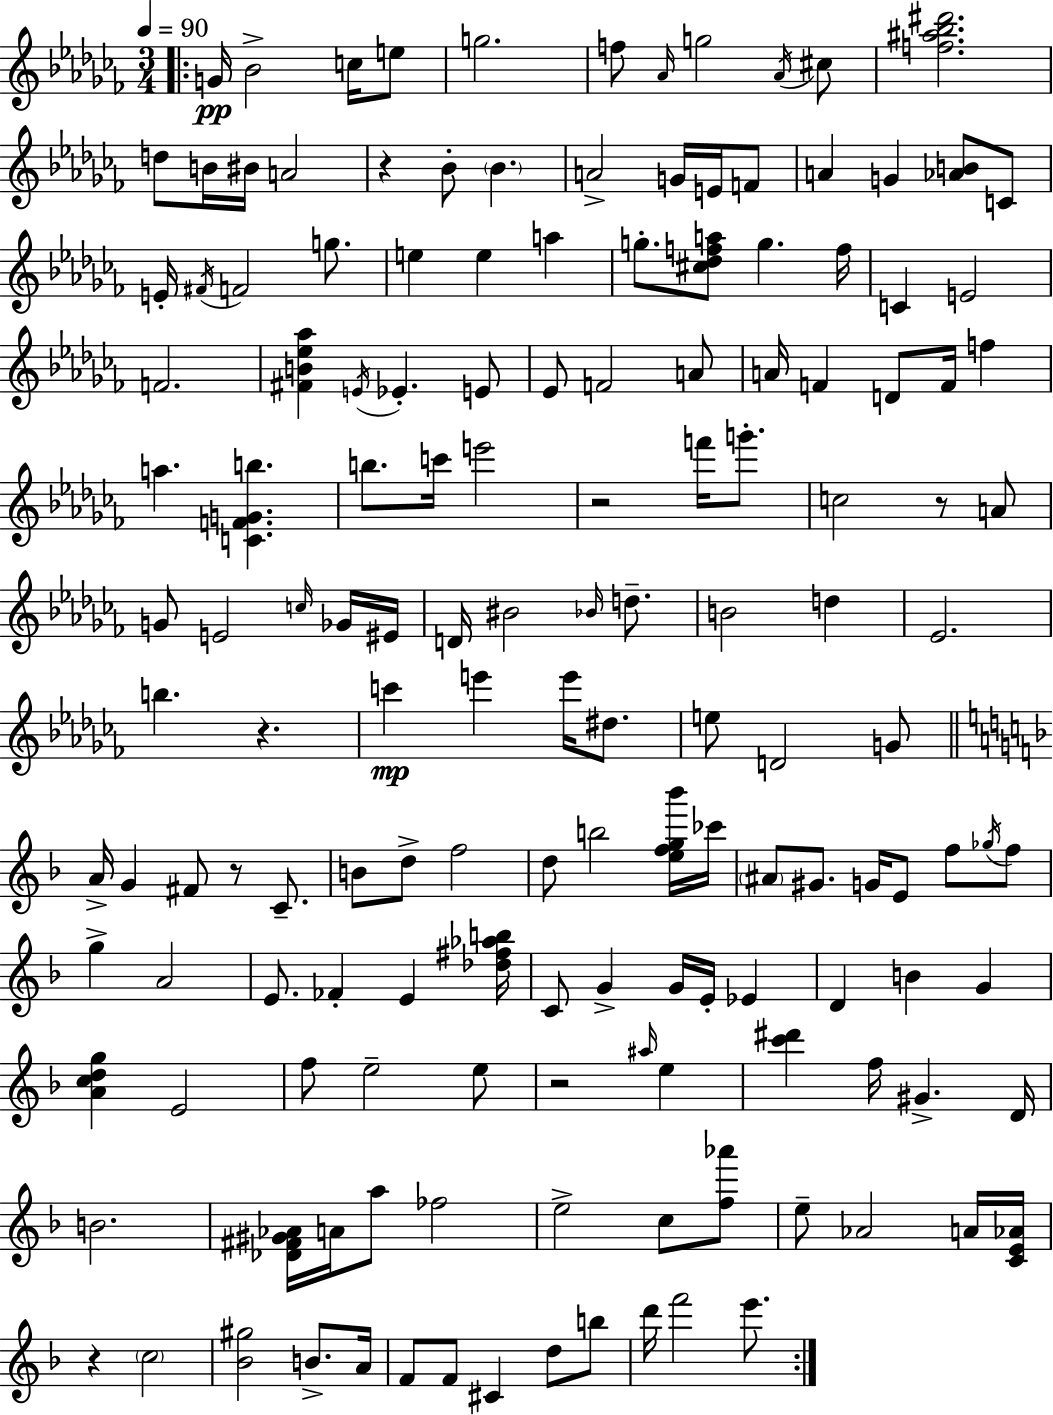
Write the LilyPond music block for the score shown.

{
  \clef treble
  \numericTimeSignature
  \time 3/4
  \key aes \minor
  \tempo 4 = 90
  \repeat volta 2 { \bar ".|:" g'16\pp bes'2-> c''16 e''8 | g''2. | f''8 \grace { aes'16 } g''2 \acciaccatura { aes'16 } cis''8 | <f'' ais'' bes'' dis'''>2. | \break d''8 b'16 bis'16 a'2 | r4 bes'8-. \parenthesize bes'4. | a'2-> g'16 e'16 f'8 | a'4 g'4 <aes' b'>8 c'8 | \break e'16-. \acciaccatura { fis'16 } f'2 g''8. | e''4 e''4 a''4 | g''8.-. <cis'' des'' f'' a''>8 g''4. f''16 | c'4 e'2 | \break f'2. | <fis' b' ees'' aes''>4 \acciaccatura { e'16 } ees'4.-. e'8 | ees'8 f'2 a'8 | a'16 f'4 d'8 f'16 f''4 | \break a''4. <c' f' g' b''>4. | b''8. c'''16 e'''2 | r2 f'''16 g'''8.-. | c''2 r8 a'8 | \break g'8 e'2 \grace { c''16 } ges'16 eis'16 | d'16 bis'2 \grace { bes'16 } d''8.-- | b'2 d''4 | ees'2. | \break b''4. r4. | c'''4\mp e'''4 e'''16 dis''8. | e''8 d'2 g'8 | \bar "||" \break \key f \major a'16-> g'4 fis'8 r8 c'8.-- | b'8 d''8-> f''2 | d''8 b''2 <e'' f'' g'' bes'''>16 ces'''16 | \parenthesize ais'8 gis'8. g'16 e'8 f''8 \acciaccatura { ges''16 } f''8 | \break g''4-> a'2 | e'8. fes'4-. e'4 <des'' fis'' aes'' b''>16 | c'8 g'4-> g'16 e'16-. ees'4 | d'4 b'4 g'4 | \break <a' c'' d'' g''>4 e'2 | f''8 e''2-- e''8 | r2 \grace { ais''16 } e''4 | <c''' dis'''>4 f''16 gis'4.-> d'16 | \break b'2. | <des' fis' gis' aes'>16 a'16 a''8 fes''2 | e''2-> c''8 <f'' aes'''>8 | e''8-- aes'2 a'16 <c' e' aes'>16 | \break r4 \parenthesize c''2 | <bes' gis''>2 b'8.-> a'16 | f'8 f'8 cis'4 d''8 b''8 | d'''16 f'''2 e'''8. | \break }
}